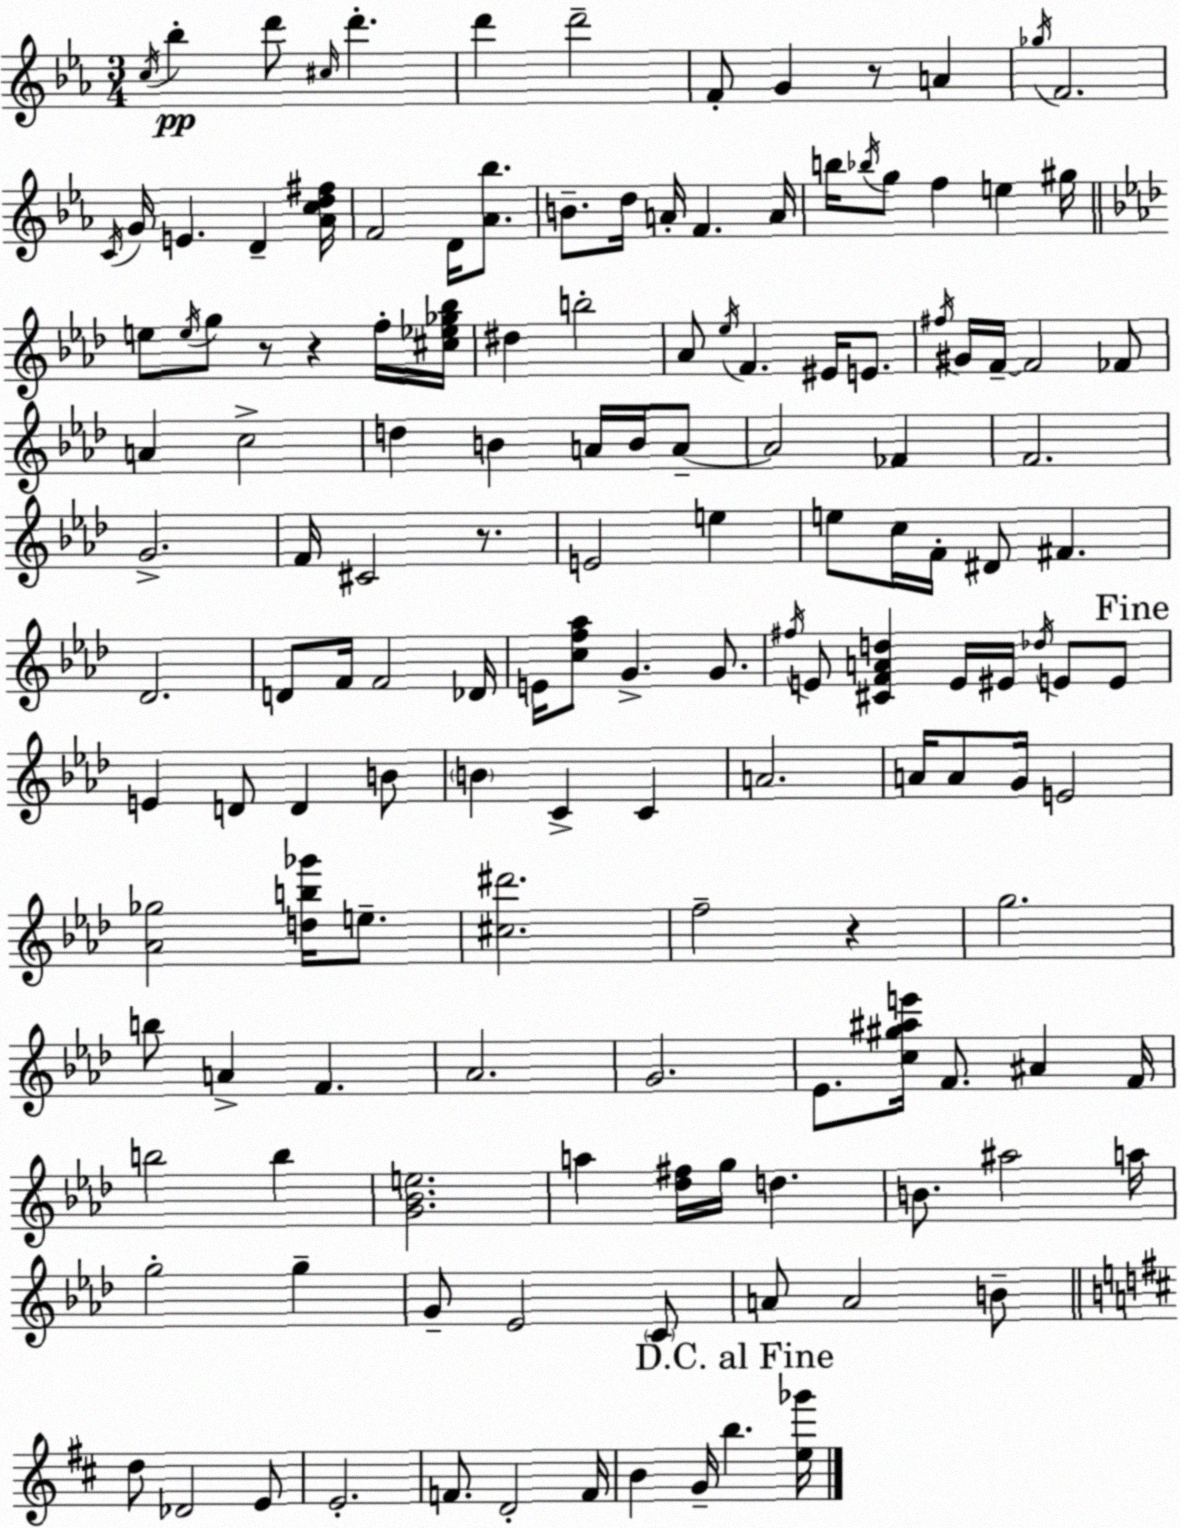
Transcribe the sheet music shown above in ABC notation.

X:1
T:
M:3/4
L:1/8
K:Eb
{/c/2} !pp!.b2 d' {^c/2} .d'3 | d'2 !tenuto!d'4 | .F G2 z =A2 | {/_g/2} F6 |
{/C/2} G/2 =E3 !tenuto!D2 [Acd^f]/2 | F4 D/2 [Ab]3/2 | !tenuto!=B3/2 d/2 .=A/2 F3 =A/2 | =b/2 {/_b/2} g f2 =e2 ^g/2 ||
K:Ab
=e {/=e/2} g z z2 .f/2 [^c_e_gb]/2 | ^d2 .=b4 | A {/e/2} F3 ^E/2 =E3/2 | {/^f/2} ^G/2 !tenuto!=F/2- =F4 _F |
=A2 !accent!c4 | =d2 =B2 =A/2 =B/2 !tenuto!=A- | =A4 _F2 | F6 |
!accent!G6 | F/2 ^C4 z3/2 | =E4 =e2 | =e c/2 .F/2 ^D ^F3 |
D6 | =D F/2 F4 _D/2 | =E/2 [cfa] !accent!G3 G3/2 | {/^f/2} =E [^C=F=A=d]2 =E/2 ^E/2 {/_d/2} =E =E "^Fine"|
=E2 =D =D2 =B | =B2 !accent!C2 C2 | =A6 | =A/2 =A G/2 =E4 |
[A_g]4 [=d=b_g']/2 !tenuto!=e3/2 | [^c^d']6 | !tenuto!f4 z2 | g6 |
=b !accent!=A2 F3 | A6 | G6 | E3/2 [c^g^a=e']/2 F3/2 ^A2 F/2 |
=b4 =b2 | [GB=e]6 | =a2 [d^f]/2 g/2 =d3 | =B3/2 ^a4 =a/2 |
.g4 !tenuto!g2 | !tenuto!G E4 C | =A =A4 !tenuto!=B ||
K:D
d _D4 E | .E6 | =F3/2 .D4 =F/2 | B2 !tenuto!G/2 b3 [e_g']/2 "^D.C. al Fine"|]